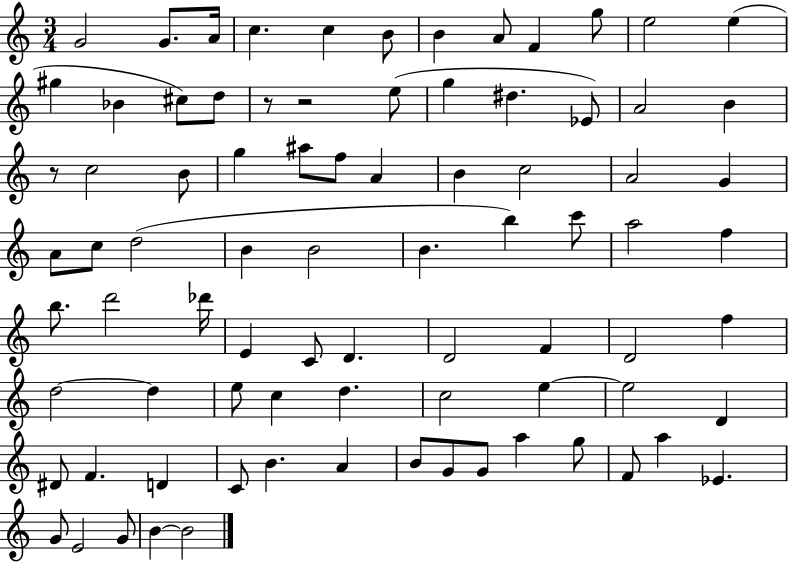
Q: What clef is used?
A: treble